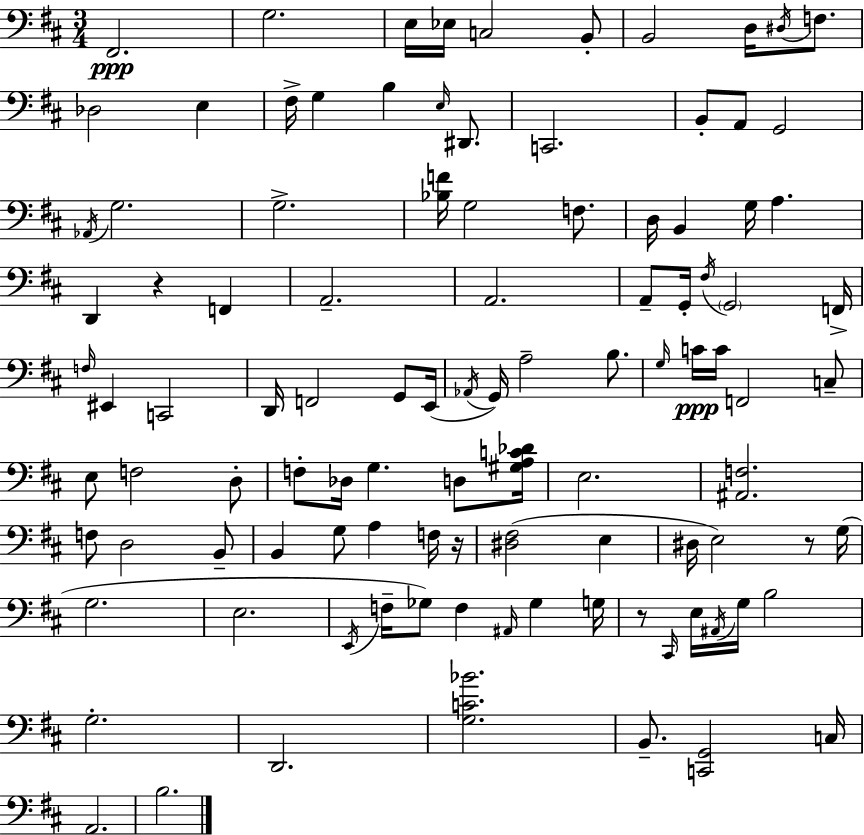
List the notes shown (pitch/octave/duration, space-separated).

F#2/h. G3/h. E3/s Eb3/s C3/h B2/e B2/h D3/s {D#3/s} F3/e. Db3/h E3/q F#3/s G3/q B3/q {E3/s} D#2/e. C2/h. B2/e A2/e G2/h {Ab2/s} G3/h. G3/h. [Bb3,F4]/s G3/h F3/e. D3/s B2/q G3/s A3/q. D2/q R/q F2/q A2/h. A2/h. A2/e G2/s {F#3/s} G2/h F2/s {F3/s} E#2/q C2/h D2/s F2/h G2/e E2/s {Ab2/s} G2/s A3/h B3/e. {G3/s} C4/s C4/s F2/h C3/e E3/e F3/h D3/e F3/e Db3/s G3/q. D3/e [G#3,A3,C4,Db4]/s E3/h. [A#2,F3]/h. F3/e D3/h B2/e B2/q G3/e A3/q F3/s R/s [D#3,F#3]/h E3/q D#3/s E3/h R/e G3/s G3/h. E3/h. {E2/s} F3/s Gb3/e F3/q {A#2/s} Gb3/q G3/s R/e {C#2/s} E3/s {A#2/s} G3/s B3/h G3/h. D2/h. [G3,C4,Bb4]/h. B2/e. [C2,G2]/h C3/s A2/h. B3/h.